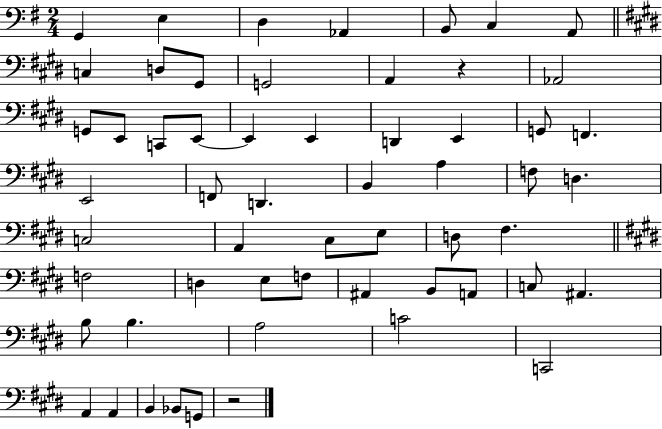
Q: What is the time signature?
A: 2/4